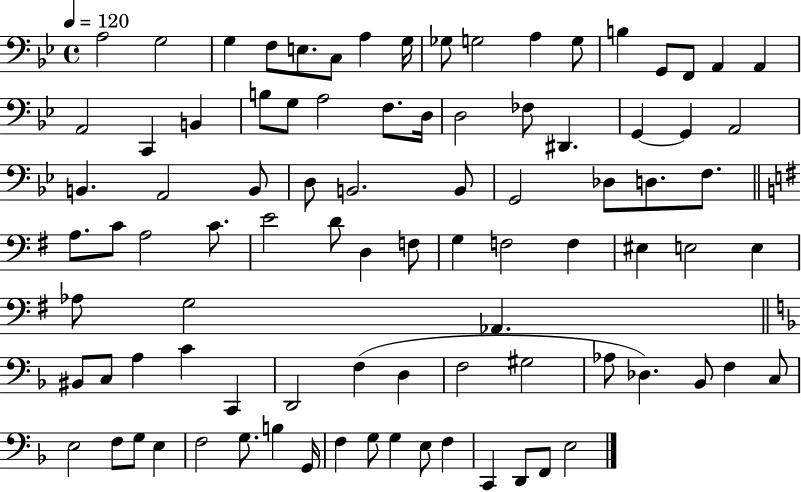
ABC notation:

X:1
T:
M:C
L:1/8
Q:1/4=120
K:Bb clef=bass
A,4 G,4 | G,2 F, =E,3/2 C, A,2 G,/2 | _G, =G,4 A,2 =G, | =B,2 G,, F,, A,,2 A,,2 |
A,,4 C,,2 =B,,2 | =B, G, A,4 F,3/2 D,/2 | D,4 _F, ^D,,3 | G,,2- G,,2 A,,4 |
=B,,3 A,,4 =B,, | D, =B,,6 =B,, | G,,4 _D, =D,3/2 F,3/2 ||
K:G clef=bass
A,3/2 C A,4 C3/2 | E4 D D,2 =F, | G,2 =F,4 =F,2 | ^E,2 =E,4 =E,2 |
_A, G,4 _A,,3 ||
K:F clef=bass
^B,, C, A,2 C2 C,,2 | D,,4 (F,2 D,2 | F,4 ^G,4 | _A, _D,3) B,, F,2 C, |
E,4 F, G, E,2 | F,4 G,3/2 =B,2 G,,/2 | F,2 G, G,2 E, F,2 | C,,2 D,, F,, E,4 |]